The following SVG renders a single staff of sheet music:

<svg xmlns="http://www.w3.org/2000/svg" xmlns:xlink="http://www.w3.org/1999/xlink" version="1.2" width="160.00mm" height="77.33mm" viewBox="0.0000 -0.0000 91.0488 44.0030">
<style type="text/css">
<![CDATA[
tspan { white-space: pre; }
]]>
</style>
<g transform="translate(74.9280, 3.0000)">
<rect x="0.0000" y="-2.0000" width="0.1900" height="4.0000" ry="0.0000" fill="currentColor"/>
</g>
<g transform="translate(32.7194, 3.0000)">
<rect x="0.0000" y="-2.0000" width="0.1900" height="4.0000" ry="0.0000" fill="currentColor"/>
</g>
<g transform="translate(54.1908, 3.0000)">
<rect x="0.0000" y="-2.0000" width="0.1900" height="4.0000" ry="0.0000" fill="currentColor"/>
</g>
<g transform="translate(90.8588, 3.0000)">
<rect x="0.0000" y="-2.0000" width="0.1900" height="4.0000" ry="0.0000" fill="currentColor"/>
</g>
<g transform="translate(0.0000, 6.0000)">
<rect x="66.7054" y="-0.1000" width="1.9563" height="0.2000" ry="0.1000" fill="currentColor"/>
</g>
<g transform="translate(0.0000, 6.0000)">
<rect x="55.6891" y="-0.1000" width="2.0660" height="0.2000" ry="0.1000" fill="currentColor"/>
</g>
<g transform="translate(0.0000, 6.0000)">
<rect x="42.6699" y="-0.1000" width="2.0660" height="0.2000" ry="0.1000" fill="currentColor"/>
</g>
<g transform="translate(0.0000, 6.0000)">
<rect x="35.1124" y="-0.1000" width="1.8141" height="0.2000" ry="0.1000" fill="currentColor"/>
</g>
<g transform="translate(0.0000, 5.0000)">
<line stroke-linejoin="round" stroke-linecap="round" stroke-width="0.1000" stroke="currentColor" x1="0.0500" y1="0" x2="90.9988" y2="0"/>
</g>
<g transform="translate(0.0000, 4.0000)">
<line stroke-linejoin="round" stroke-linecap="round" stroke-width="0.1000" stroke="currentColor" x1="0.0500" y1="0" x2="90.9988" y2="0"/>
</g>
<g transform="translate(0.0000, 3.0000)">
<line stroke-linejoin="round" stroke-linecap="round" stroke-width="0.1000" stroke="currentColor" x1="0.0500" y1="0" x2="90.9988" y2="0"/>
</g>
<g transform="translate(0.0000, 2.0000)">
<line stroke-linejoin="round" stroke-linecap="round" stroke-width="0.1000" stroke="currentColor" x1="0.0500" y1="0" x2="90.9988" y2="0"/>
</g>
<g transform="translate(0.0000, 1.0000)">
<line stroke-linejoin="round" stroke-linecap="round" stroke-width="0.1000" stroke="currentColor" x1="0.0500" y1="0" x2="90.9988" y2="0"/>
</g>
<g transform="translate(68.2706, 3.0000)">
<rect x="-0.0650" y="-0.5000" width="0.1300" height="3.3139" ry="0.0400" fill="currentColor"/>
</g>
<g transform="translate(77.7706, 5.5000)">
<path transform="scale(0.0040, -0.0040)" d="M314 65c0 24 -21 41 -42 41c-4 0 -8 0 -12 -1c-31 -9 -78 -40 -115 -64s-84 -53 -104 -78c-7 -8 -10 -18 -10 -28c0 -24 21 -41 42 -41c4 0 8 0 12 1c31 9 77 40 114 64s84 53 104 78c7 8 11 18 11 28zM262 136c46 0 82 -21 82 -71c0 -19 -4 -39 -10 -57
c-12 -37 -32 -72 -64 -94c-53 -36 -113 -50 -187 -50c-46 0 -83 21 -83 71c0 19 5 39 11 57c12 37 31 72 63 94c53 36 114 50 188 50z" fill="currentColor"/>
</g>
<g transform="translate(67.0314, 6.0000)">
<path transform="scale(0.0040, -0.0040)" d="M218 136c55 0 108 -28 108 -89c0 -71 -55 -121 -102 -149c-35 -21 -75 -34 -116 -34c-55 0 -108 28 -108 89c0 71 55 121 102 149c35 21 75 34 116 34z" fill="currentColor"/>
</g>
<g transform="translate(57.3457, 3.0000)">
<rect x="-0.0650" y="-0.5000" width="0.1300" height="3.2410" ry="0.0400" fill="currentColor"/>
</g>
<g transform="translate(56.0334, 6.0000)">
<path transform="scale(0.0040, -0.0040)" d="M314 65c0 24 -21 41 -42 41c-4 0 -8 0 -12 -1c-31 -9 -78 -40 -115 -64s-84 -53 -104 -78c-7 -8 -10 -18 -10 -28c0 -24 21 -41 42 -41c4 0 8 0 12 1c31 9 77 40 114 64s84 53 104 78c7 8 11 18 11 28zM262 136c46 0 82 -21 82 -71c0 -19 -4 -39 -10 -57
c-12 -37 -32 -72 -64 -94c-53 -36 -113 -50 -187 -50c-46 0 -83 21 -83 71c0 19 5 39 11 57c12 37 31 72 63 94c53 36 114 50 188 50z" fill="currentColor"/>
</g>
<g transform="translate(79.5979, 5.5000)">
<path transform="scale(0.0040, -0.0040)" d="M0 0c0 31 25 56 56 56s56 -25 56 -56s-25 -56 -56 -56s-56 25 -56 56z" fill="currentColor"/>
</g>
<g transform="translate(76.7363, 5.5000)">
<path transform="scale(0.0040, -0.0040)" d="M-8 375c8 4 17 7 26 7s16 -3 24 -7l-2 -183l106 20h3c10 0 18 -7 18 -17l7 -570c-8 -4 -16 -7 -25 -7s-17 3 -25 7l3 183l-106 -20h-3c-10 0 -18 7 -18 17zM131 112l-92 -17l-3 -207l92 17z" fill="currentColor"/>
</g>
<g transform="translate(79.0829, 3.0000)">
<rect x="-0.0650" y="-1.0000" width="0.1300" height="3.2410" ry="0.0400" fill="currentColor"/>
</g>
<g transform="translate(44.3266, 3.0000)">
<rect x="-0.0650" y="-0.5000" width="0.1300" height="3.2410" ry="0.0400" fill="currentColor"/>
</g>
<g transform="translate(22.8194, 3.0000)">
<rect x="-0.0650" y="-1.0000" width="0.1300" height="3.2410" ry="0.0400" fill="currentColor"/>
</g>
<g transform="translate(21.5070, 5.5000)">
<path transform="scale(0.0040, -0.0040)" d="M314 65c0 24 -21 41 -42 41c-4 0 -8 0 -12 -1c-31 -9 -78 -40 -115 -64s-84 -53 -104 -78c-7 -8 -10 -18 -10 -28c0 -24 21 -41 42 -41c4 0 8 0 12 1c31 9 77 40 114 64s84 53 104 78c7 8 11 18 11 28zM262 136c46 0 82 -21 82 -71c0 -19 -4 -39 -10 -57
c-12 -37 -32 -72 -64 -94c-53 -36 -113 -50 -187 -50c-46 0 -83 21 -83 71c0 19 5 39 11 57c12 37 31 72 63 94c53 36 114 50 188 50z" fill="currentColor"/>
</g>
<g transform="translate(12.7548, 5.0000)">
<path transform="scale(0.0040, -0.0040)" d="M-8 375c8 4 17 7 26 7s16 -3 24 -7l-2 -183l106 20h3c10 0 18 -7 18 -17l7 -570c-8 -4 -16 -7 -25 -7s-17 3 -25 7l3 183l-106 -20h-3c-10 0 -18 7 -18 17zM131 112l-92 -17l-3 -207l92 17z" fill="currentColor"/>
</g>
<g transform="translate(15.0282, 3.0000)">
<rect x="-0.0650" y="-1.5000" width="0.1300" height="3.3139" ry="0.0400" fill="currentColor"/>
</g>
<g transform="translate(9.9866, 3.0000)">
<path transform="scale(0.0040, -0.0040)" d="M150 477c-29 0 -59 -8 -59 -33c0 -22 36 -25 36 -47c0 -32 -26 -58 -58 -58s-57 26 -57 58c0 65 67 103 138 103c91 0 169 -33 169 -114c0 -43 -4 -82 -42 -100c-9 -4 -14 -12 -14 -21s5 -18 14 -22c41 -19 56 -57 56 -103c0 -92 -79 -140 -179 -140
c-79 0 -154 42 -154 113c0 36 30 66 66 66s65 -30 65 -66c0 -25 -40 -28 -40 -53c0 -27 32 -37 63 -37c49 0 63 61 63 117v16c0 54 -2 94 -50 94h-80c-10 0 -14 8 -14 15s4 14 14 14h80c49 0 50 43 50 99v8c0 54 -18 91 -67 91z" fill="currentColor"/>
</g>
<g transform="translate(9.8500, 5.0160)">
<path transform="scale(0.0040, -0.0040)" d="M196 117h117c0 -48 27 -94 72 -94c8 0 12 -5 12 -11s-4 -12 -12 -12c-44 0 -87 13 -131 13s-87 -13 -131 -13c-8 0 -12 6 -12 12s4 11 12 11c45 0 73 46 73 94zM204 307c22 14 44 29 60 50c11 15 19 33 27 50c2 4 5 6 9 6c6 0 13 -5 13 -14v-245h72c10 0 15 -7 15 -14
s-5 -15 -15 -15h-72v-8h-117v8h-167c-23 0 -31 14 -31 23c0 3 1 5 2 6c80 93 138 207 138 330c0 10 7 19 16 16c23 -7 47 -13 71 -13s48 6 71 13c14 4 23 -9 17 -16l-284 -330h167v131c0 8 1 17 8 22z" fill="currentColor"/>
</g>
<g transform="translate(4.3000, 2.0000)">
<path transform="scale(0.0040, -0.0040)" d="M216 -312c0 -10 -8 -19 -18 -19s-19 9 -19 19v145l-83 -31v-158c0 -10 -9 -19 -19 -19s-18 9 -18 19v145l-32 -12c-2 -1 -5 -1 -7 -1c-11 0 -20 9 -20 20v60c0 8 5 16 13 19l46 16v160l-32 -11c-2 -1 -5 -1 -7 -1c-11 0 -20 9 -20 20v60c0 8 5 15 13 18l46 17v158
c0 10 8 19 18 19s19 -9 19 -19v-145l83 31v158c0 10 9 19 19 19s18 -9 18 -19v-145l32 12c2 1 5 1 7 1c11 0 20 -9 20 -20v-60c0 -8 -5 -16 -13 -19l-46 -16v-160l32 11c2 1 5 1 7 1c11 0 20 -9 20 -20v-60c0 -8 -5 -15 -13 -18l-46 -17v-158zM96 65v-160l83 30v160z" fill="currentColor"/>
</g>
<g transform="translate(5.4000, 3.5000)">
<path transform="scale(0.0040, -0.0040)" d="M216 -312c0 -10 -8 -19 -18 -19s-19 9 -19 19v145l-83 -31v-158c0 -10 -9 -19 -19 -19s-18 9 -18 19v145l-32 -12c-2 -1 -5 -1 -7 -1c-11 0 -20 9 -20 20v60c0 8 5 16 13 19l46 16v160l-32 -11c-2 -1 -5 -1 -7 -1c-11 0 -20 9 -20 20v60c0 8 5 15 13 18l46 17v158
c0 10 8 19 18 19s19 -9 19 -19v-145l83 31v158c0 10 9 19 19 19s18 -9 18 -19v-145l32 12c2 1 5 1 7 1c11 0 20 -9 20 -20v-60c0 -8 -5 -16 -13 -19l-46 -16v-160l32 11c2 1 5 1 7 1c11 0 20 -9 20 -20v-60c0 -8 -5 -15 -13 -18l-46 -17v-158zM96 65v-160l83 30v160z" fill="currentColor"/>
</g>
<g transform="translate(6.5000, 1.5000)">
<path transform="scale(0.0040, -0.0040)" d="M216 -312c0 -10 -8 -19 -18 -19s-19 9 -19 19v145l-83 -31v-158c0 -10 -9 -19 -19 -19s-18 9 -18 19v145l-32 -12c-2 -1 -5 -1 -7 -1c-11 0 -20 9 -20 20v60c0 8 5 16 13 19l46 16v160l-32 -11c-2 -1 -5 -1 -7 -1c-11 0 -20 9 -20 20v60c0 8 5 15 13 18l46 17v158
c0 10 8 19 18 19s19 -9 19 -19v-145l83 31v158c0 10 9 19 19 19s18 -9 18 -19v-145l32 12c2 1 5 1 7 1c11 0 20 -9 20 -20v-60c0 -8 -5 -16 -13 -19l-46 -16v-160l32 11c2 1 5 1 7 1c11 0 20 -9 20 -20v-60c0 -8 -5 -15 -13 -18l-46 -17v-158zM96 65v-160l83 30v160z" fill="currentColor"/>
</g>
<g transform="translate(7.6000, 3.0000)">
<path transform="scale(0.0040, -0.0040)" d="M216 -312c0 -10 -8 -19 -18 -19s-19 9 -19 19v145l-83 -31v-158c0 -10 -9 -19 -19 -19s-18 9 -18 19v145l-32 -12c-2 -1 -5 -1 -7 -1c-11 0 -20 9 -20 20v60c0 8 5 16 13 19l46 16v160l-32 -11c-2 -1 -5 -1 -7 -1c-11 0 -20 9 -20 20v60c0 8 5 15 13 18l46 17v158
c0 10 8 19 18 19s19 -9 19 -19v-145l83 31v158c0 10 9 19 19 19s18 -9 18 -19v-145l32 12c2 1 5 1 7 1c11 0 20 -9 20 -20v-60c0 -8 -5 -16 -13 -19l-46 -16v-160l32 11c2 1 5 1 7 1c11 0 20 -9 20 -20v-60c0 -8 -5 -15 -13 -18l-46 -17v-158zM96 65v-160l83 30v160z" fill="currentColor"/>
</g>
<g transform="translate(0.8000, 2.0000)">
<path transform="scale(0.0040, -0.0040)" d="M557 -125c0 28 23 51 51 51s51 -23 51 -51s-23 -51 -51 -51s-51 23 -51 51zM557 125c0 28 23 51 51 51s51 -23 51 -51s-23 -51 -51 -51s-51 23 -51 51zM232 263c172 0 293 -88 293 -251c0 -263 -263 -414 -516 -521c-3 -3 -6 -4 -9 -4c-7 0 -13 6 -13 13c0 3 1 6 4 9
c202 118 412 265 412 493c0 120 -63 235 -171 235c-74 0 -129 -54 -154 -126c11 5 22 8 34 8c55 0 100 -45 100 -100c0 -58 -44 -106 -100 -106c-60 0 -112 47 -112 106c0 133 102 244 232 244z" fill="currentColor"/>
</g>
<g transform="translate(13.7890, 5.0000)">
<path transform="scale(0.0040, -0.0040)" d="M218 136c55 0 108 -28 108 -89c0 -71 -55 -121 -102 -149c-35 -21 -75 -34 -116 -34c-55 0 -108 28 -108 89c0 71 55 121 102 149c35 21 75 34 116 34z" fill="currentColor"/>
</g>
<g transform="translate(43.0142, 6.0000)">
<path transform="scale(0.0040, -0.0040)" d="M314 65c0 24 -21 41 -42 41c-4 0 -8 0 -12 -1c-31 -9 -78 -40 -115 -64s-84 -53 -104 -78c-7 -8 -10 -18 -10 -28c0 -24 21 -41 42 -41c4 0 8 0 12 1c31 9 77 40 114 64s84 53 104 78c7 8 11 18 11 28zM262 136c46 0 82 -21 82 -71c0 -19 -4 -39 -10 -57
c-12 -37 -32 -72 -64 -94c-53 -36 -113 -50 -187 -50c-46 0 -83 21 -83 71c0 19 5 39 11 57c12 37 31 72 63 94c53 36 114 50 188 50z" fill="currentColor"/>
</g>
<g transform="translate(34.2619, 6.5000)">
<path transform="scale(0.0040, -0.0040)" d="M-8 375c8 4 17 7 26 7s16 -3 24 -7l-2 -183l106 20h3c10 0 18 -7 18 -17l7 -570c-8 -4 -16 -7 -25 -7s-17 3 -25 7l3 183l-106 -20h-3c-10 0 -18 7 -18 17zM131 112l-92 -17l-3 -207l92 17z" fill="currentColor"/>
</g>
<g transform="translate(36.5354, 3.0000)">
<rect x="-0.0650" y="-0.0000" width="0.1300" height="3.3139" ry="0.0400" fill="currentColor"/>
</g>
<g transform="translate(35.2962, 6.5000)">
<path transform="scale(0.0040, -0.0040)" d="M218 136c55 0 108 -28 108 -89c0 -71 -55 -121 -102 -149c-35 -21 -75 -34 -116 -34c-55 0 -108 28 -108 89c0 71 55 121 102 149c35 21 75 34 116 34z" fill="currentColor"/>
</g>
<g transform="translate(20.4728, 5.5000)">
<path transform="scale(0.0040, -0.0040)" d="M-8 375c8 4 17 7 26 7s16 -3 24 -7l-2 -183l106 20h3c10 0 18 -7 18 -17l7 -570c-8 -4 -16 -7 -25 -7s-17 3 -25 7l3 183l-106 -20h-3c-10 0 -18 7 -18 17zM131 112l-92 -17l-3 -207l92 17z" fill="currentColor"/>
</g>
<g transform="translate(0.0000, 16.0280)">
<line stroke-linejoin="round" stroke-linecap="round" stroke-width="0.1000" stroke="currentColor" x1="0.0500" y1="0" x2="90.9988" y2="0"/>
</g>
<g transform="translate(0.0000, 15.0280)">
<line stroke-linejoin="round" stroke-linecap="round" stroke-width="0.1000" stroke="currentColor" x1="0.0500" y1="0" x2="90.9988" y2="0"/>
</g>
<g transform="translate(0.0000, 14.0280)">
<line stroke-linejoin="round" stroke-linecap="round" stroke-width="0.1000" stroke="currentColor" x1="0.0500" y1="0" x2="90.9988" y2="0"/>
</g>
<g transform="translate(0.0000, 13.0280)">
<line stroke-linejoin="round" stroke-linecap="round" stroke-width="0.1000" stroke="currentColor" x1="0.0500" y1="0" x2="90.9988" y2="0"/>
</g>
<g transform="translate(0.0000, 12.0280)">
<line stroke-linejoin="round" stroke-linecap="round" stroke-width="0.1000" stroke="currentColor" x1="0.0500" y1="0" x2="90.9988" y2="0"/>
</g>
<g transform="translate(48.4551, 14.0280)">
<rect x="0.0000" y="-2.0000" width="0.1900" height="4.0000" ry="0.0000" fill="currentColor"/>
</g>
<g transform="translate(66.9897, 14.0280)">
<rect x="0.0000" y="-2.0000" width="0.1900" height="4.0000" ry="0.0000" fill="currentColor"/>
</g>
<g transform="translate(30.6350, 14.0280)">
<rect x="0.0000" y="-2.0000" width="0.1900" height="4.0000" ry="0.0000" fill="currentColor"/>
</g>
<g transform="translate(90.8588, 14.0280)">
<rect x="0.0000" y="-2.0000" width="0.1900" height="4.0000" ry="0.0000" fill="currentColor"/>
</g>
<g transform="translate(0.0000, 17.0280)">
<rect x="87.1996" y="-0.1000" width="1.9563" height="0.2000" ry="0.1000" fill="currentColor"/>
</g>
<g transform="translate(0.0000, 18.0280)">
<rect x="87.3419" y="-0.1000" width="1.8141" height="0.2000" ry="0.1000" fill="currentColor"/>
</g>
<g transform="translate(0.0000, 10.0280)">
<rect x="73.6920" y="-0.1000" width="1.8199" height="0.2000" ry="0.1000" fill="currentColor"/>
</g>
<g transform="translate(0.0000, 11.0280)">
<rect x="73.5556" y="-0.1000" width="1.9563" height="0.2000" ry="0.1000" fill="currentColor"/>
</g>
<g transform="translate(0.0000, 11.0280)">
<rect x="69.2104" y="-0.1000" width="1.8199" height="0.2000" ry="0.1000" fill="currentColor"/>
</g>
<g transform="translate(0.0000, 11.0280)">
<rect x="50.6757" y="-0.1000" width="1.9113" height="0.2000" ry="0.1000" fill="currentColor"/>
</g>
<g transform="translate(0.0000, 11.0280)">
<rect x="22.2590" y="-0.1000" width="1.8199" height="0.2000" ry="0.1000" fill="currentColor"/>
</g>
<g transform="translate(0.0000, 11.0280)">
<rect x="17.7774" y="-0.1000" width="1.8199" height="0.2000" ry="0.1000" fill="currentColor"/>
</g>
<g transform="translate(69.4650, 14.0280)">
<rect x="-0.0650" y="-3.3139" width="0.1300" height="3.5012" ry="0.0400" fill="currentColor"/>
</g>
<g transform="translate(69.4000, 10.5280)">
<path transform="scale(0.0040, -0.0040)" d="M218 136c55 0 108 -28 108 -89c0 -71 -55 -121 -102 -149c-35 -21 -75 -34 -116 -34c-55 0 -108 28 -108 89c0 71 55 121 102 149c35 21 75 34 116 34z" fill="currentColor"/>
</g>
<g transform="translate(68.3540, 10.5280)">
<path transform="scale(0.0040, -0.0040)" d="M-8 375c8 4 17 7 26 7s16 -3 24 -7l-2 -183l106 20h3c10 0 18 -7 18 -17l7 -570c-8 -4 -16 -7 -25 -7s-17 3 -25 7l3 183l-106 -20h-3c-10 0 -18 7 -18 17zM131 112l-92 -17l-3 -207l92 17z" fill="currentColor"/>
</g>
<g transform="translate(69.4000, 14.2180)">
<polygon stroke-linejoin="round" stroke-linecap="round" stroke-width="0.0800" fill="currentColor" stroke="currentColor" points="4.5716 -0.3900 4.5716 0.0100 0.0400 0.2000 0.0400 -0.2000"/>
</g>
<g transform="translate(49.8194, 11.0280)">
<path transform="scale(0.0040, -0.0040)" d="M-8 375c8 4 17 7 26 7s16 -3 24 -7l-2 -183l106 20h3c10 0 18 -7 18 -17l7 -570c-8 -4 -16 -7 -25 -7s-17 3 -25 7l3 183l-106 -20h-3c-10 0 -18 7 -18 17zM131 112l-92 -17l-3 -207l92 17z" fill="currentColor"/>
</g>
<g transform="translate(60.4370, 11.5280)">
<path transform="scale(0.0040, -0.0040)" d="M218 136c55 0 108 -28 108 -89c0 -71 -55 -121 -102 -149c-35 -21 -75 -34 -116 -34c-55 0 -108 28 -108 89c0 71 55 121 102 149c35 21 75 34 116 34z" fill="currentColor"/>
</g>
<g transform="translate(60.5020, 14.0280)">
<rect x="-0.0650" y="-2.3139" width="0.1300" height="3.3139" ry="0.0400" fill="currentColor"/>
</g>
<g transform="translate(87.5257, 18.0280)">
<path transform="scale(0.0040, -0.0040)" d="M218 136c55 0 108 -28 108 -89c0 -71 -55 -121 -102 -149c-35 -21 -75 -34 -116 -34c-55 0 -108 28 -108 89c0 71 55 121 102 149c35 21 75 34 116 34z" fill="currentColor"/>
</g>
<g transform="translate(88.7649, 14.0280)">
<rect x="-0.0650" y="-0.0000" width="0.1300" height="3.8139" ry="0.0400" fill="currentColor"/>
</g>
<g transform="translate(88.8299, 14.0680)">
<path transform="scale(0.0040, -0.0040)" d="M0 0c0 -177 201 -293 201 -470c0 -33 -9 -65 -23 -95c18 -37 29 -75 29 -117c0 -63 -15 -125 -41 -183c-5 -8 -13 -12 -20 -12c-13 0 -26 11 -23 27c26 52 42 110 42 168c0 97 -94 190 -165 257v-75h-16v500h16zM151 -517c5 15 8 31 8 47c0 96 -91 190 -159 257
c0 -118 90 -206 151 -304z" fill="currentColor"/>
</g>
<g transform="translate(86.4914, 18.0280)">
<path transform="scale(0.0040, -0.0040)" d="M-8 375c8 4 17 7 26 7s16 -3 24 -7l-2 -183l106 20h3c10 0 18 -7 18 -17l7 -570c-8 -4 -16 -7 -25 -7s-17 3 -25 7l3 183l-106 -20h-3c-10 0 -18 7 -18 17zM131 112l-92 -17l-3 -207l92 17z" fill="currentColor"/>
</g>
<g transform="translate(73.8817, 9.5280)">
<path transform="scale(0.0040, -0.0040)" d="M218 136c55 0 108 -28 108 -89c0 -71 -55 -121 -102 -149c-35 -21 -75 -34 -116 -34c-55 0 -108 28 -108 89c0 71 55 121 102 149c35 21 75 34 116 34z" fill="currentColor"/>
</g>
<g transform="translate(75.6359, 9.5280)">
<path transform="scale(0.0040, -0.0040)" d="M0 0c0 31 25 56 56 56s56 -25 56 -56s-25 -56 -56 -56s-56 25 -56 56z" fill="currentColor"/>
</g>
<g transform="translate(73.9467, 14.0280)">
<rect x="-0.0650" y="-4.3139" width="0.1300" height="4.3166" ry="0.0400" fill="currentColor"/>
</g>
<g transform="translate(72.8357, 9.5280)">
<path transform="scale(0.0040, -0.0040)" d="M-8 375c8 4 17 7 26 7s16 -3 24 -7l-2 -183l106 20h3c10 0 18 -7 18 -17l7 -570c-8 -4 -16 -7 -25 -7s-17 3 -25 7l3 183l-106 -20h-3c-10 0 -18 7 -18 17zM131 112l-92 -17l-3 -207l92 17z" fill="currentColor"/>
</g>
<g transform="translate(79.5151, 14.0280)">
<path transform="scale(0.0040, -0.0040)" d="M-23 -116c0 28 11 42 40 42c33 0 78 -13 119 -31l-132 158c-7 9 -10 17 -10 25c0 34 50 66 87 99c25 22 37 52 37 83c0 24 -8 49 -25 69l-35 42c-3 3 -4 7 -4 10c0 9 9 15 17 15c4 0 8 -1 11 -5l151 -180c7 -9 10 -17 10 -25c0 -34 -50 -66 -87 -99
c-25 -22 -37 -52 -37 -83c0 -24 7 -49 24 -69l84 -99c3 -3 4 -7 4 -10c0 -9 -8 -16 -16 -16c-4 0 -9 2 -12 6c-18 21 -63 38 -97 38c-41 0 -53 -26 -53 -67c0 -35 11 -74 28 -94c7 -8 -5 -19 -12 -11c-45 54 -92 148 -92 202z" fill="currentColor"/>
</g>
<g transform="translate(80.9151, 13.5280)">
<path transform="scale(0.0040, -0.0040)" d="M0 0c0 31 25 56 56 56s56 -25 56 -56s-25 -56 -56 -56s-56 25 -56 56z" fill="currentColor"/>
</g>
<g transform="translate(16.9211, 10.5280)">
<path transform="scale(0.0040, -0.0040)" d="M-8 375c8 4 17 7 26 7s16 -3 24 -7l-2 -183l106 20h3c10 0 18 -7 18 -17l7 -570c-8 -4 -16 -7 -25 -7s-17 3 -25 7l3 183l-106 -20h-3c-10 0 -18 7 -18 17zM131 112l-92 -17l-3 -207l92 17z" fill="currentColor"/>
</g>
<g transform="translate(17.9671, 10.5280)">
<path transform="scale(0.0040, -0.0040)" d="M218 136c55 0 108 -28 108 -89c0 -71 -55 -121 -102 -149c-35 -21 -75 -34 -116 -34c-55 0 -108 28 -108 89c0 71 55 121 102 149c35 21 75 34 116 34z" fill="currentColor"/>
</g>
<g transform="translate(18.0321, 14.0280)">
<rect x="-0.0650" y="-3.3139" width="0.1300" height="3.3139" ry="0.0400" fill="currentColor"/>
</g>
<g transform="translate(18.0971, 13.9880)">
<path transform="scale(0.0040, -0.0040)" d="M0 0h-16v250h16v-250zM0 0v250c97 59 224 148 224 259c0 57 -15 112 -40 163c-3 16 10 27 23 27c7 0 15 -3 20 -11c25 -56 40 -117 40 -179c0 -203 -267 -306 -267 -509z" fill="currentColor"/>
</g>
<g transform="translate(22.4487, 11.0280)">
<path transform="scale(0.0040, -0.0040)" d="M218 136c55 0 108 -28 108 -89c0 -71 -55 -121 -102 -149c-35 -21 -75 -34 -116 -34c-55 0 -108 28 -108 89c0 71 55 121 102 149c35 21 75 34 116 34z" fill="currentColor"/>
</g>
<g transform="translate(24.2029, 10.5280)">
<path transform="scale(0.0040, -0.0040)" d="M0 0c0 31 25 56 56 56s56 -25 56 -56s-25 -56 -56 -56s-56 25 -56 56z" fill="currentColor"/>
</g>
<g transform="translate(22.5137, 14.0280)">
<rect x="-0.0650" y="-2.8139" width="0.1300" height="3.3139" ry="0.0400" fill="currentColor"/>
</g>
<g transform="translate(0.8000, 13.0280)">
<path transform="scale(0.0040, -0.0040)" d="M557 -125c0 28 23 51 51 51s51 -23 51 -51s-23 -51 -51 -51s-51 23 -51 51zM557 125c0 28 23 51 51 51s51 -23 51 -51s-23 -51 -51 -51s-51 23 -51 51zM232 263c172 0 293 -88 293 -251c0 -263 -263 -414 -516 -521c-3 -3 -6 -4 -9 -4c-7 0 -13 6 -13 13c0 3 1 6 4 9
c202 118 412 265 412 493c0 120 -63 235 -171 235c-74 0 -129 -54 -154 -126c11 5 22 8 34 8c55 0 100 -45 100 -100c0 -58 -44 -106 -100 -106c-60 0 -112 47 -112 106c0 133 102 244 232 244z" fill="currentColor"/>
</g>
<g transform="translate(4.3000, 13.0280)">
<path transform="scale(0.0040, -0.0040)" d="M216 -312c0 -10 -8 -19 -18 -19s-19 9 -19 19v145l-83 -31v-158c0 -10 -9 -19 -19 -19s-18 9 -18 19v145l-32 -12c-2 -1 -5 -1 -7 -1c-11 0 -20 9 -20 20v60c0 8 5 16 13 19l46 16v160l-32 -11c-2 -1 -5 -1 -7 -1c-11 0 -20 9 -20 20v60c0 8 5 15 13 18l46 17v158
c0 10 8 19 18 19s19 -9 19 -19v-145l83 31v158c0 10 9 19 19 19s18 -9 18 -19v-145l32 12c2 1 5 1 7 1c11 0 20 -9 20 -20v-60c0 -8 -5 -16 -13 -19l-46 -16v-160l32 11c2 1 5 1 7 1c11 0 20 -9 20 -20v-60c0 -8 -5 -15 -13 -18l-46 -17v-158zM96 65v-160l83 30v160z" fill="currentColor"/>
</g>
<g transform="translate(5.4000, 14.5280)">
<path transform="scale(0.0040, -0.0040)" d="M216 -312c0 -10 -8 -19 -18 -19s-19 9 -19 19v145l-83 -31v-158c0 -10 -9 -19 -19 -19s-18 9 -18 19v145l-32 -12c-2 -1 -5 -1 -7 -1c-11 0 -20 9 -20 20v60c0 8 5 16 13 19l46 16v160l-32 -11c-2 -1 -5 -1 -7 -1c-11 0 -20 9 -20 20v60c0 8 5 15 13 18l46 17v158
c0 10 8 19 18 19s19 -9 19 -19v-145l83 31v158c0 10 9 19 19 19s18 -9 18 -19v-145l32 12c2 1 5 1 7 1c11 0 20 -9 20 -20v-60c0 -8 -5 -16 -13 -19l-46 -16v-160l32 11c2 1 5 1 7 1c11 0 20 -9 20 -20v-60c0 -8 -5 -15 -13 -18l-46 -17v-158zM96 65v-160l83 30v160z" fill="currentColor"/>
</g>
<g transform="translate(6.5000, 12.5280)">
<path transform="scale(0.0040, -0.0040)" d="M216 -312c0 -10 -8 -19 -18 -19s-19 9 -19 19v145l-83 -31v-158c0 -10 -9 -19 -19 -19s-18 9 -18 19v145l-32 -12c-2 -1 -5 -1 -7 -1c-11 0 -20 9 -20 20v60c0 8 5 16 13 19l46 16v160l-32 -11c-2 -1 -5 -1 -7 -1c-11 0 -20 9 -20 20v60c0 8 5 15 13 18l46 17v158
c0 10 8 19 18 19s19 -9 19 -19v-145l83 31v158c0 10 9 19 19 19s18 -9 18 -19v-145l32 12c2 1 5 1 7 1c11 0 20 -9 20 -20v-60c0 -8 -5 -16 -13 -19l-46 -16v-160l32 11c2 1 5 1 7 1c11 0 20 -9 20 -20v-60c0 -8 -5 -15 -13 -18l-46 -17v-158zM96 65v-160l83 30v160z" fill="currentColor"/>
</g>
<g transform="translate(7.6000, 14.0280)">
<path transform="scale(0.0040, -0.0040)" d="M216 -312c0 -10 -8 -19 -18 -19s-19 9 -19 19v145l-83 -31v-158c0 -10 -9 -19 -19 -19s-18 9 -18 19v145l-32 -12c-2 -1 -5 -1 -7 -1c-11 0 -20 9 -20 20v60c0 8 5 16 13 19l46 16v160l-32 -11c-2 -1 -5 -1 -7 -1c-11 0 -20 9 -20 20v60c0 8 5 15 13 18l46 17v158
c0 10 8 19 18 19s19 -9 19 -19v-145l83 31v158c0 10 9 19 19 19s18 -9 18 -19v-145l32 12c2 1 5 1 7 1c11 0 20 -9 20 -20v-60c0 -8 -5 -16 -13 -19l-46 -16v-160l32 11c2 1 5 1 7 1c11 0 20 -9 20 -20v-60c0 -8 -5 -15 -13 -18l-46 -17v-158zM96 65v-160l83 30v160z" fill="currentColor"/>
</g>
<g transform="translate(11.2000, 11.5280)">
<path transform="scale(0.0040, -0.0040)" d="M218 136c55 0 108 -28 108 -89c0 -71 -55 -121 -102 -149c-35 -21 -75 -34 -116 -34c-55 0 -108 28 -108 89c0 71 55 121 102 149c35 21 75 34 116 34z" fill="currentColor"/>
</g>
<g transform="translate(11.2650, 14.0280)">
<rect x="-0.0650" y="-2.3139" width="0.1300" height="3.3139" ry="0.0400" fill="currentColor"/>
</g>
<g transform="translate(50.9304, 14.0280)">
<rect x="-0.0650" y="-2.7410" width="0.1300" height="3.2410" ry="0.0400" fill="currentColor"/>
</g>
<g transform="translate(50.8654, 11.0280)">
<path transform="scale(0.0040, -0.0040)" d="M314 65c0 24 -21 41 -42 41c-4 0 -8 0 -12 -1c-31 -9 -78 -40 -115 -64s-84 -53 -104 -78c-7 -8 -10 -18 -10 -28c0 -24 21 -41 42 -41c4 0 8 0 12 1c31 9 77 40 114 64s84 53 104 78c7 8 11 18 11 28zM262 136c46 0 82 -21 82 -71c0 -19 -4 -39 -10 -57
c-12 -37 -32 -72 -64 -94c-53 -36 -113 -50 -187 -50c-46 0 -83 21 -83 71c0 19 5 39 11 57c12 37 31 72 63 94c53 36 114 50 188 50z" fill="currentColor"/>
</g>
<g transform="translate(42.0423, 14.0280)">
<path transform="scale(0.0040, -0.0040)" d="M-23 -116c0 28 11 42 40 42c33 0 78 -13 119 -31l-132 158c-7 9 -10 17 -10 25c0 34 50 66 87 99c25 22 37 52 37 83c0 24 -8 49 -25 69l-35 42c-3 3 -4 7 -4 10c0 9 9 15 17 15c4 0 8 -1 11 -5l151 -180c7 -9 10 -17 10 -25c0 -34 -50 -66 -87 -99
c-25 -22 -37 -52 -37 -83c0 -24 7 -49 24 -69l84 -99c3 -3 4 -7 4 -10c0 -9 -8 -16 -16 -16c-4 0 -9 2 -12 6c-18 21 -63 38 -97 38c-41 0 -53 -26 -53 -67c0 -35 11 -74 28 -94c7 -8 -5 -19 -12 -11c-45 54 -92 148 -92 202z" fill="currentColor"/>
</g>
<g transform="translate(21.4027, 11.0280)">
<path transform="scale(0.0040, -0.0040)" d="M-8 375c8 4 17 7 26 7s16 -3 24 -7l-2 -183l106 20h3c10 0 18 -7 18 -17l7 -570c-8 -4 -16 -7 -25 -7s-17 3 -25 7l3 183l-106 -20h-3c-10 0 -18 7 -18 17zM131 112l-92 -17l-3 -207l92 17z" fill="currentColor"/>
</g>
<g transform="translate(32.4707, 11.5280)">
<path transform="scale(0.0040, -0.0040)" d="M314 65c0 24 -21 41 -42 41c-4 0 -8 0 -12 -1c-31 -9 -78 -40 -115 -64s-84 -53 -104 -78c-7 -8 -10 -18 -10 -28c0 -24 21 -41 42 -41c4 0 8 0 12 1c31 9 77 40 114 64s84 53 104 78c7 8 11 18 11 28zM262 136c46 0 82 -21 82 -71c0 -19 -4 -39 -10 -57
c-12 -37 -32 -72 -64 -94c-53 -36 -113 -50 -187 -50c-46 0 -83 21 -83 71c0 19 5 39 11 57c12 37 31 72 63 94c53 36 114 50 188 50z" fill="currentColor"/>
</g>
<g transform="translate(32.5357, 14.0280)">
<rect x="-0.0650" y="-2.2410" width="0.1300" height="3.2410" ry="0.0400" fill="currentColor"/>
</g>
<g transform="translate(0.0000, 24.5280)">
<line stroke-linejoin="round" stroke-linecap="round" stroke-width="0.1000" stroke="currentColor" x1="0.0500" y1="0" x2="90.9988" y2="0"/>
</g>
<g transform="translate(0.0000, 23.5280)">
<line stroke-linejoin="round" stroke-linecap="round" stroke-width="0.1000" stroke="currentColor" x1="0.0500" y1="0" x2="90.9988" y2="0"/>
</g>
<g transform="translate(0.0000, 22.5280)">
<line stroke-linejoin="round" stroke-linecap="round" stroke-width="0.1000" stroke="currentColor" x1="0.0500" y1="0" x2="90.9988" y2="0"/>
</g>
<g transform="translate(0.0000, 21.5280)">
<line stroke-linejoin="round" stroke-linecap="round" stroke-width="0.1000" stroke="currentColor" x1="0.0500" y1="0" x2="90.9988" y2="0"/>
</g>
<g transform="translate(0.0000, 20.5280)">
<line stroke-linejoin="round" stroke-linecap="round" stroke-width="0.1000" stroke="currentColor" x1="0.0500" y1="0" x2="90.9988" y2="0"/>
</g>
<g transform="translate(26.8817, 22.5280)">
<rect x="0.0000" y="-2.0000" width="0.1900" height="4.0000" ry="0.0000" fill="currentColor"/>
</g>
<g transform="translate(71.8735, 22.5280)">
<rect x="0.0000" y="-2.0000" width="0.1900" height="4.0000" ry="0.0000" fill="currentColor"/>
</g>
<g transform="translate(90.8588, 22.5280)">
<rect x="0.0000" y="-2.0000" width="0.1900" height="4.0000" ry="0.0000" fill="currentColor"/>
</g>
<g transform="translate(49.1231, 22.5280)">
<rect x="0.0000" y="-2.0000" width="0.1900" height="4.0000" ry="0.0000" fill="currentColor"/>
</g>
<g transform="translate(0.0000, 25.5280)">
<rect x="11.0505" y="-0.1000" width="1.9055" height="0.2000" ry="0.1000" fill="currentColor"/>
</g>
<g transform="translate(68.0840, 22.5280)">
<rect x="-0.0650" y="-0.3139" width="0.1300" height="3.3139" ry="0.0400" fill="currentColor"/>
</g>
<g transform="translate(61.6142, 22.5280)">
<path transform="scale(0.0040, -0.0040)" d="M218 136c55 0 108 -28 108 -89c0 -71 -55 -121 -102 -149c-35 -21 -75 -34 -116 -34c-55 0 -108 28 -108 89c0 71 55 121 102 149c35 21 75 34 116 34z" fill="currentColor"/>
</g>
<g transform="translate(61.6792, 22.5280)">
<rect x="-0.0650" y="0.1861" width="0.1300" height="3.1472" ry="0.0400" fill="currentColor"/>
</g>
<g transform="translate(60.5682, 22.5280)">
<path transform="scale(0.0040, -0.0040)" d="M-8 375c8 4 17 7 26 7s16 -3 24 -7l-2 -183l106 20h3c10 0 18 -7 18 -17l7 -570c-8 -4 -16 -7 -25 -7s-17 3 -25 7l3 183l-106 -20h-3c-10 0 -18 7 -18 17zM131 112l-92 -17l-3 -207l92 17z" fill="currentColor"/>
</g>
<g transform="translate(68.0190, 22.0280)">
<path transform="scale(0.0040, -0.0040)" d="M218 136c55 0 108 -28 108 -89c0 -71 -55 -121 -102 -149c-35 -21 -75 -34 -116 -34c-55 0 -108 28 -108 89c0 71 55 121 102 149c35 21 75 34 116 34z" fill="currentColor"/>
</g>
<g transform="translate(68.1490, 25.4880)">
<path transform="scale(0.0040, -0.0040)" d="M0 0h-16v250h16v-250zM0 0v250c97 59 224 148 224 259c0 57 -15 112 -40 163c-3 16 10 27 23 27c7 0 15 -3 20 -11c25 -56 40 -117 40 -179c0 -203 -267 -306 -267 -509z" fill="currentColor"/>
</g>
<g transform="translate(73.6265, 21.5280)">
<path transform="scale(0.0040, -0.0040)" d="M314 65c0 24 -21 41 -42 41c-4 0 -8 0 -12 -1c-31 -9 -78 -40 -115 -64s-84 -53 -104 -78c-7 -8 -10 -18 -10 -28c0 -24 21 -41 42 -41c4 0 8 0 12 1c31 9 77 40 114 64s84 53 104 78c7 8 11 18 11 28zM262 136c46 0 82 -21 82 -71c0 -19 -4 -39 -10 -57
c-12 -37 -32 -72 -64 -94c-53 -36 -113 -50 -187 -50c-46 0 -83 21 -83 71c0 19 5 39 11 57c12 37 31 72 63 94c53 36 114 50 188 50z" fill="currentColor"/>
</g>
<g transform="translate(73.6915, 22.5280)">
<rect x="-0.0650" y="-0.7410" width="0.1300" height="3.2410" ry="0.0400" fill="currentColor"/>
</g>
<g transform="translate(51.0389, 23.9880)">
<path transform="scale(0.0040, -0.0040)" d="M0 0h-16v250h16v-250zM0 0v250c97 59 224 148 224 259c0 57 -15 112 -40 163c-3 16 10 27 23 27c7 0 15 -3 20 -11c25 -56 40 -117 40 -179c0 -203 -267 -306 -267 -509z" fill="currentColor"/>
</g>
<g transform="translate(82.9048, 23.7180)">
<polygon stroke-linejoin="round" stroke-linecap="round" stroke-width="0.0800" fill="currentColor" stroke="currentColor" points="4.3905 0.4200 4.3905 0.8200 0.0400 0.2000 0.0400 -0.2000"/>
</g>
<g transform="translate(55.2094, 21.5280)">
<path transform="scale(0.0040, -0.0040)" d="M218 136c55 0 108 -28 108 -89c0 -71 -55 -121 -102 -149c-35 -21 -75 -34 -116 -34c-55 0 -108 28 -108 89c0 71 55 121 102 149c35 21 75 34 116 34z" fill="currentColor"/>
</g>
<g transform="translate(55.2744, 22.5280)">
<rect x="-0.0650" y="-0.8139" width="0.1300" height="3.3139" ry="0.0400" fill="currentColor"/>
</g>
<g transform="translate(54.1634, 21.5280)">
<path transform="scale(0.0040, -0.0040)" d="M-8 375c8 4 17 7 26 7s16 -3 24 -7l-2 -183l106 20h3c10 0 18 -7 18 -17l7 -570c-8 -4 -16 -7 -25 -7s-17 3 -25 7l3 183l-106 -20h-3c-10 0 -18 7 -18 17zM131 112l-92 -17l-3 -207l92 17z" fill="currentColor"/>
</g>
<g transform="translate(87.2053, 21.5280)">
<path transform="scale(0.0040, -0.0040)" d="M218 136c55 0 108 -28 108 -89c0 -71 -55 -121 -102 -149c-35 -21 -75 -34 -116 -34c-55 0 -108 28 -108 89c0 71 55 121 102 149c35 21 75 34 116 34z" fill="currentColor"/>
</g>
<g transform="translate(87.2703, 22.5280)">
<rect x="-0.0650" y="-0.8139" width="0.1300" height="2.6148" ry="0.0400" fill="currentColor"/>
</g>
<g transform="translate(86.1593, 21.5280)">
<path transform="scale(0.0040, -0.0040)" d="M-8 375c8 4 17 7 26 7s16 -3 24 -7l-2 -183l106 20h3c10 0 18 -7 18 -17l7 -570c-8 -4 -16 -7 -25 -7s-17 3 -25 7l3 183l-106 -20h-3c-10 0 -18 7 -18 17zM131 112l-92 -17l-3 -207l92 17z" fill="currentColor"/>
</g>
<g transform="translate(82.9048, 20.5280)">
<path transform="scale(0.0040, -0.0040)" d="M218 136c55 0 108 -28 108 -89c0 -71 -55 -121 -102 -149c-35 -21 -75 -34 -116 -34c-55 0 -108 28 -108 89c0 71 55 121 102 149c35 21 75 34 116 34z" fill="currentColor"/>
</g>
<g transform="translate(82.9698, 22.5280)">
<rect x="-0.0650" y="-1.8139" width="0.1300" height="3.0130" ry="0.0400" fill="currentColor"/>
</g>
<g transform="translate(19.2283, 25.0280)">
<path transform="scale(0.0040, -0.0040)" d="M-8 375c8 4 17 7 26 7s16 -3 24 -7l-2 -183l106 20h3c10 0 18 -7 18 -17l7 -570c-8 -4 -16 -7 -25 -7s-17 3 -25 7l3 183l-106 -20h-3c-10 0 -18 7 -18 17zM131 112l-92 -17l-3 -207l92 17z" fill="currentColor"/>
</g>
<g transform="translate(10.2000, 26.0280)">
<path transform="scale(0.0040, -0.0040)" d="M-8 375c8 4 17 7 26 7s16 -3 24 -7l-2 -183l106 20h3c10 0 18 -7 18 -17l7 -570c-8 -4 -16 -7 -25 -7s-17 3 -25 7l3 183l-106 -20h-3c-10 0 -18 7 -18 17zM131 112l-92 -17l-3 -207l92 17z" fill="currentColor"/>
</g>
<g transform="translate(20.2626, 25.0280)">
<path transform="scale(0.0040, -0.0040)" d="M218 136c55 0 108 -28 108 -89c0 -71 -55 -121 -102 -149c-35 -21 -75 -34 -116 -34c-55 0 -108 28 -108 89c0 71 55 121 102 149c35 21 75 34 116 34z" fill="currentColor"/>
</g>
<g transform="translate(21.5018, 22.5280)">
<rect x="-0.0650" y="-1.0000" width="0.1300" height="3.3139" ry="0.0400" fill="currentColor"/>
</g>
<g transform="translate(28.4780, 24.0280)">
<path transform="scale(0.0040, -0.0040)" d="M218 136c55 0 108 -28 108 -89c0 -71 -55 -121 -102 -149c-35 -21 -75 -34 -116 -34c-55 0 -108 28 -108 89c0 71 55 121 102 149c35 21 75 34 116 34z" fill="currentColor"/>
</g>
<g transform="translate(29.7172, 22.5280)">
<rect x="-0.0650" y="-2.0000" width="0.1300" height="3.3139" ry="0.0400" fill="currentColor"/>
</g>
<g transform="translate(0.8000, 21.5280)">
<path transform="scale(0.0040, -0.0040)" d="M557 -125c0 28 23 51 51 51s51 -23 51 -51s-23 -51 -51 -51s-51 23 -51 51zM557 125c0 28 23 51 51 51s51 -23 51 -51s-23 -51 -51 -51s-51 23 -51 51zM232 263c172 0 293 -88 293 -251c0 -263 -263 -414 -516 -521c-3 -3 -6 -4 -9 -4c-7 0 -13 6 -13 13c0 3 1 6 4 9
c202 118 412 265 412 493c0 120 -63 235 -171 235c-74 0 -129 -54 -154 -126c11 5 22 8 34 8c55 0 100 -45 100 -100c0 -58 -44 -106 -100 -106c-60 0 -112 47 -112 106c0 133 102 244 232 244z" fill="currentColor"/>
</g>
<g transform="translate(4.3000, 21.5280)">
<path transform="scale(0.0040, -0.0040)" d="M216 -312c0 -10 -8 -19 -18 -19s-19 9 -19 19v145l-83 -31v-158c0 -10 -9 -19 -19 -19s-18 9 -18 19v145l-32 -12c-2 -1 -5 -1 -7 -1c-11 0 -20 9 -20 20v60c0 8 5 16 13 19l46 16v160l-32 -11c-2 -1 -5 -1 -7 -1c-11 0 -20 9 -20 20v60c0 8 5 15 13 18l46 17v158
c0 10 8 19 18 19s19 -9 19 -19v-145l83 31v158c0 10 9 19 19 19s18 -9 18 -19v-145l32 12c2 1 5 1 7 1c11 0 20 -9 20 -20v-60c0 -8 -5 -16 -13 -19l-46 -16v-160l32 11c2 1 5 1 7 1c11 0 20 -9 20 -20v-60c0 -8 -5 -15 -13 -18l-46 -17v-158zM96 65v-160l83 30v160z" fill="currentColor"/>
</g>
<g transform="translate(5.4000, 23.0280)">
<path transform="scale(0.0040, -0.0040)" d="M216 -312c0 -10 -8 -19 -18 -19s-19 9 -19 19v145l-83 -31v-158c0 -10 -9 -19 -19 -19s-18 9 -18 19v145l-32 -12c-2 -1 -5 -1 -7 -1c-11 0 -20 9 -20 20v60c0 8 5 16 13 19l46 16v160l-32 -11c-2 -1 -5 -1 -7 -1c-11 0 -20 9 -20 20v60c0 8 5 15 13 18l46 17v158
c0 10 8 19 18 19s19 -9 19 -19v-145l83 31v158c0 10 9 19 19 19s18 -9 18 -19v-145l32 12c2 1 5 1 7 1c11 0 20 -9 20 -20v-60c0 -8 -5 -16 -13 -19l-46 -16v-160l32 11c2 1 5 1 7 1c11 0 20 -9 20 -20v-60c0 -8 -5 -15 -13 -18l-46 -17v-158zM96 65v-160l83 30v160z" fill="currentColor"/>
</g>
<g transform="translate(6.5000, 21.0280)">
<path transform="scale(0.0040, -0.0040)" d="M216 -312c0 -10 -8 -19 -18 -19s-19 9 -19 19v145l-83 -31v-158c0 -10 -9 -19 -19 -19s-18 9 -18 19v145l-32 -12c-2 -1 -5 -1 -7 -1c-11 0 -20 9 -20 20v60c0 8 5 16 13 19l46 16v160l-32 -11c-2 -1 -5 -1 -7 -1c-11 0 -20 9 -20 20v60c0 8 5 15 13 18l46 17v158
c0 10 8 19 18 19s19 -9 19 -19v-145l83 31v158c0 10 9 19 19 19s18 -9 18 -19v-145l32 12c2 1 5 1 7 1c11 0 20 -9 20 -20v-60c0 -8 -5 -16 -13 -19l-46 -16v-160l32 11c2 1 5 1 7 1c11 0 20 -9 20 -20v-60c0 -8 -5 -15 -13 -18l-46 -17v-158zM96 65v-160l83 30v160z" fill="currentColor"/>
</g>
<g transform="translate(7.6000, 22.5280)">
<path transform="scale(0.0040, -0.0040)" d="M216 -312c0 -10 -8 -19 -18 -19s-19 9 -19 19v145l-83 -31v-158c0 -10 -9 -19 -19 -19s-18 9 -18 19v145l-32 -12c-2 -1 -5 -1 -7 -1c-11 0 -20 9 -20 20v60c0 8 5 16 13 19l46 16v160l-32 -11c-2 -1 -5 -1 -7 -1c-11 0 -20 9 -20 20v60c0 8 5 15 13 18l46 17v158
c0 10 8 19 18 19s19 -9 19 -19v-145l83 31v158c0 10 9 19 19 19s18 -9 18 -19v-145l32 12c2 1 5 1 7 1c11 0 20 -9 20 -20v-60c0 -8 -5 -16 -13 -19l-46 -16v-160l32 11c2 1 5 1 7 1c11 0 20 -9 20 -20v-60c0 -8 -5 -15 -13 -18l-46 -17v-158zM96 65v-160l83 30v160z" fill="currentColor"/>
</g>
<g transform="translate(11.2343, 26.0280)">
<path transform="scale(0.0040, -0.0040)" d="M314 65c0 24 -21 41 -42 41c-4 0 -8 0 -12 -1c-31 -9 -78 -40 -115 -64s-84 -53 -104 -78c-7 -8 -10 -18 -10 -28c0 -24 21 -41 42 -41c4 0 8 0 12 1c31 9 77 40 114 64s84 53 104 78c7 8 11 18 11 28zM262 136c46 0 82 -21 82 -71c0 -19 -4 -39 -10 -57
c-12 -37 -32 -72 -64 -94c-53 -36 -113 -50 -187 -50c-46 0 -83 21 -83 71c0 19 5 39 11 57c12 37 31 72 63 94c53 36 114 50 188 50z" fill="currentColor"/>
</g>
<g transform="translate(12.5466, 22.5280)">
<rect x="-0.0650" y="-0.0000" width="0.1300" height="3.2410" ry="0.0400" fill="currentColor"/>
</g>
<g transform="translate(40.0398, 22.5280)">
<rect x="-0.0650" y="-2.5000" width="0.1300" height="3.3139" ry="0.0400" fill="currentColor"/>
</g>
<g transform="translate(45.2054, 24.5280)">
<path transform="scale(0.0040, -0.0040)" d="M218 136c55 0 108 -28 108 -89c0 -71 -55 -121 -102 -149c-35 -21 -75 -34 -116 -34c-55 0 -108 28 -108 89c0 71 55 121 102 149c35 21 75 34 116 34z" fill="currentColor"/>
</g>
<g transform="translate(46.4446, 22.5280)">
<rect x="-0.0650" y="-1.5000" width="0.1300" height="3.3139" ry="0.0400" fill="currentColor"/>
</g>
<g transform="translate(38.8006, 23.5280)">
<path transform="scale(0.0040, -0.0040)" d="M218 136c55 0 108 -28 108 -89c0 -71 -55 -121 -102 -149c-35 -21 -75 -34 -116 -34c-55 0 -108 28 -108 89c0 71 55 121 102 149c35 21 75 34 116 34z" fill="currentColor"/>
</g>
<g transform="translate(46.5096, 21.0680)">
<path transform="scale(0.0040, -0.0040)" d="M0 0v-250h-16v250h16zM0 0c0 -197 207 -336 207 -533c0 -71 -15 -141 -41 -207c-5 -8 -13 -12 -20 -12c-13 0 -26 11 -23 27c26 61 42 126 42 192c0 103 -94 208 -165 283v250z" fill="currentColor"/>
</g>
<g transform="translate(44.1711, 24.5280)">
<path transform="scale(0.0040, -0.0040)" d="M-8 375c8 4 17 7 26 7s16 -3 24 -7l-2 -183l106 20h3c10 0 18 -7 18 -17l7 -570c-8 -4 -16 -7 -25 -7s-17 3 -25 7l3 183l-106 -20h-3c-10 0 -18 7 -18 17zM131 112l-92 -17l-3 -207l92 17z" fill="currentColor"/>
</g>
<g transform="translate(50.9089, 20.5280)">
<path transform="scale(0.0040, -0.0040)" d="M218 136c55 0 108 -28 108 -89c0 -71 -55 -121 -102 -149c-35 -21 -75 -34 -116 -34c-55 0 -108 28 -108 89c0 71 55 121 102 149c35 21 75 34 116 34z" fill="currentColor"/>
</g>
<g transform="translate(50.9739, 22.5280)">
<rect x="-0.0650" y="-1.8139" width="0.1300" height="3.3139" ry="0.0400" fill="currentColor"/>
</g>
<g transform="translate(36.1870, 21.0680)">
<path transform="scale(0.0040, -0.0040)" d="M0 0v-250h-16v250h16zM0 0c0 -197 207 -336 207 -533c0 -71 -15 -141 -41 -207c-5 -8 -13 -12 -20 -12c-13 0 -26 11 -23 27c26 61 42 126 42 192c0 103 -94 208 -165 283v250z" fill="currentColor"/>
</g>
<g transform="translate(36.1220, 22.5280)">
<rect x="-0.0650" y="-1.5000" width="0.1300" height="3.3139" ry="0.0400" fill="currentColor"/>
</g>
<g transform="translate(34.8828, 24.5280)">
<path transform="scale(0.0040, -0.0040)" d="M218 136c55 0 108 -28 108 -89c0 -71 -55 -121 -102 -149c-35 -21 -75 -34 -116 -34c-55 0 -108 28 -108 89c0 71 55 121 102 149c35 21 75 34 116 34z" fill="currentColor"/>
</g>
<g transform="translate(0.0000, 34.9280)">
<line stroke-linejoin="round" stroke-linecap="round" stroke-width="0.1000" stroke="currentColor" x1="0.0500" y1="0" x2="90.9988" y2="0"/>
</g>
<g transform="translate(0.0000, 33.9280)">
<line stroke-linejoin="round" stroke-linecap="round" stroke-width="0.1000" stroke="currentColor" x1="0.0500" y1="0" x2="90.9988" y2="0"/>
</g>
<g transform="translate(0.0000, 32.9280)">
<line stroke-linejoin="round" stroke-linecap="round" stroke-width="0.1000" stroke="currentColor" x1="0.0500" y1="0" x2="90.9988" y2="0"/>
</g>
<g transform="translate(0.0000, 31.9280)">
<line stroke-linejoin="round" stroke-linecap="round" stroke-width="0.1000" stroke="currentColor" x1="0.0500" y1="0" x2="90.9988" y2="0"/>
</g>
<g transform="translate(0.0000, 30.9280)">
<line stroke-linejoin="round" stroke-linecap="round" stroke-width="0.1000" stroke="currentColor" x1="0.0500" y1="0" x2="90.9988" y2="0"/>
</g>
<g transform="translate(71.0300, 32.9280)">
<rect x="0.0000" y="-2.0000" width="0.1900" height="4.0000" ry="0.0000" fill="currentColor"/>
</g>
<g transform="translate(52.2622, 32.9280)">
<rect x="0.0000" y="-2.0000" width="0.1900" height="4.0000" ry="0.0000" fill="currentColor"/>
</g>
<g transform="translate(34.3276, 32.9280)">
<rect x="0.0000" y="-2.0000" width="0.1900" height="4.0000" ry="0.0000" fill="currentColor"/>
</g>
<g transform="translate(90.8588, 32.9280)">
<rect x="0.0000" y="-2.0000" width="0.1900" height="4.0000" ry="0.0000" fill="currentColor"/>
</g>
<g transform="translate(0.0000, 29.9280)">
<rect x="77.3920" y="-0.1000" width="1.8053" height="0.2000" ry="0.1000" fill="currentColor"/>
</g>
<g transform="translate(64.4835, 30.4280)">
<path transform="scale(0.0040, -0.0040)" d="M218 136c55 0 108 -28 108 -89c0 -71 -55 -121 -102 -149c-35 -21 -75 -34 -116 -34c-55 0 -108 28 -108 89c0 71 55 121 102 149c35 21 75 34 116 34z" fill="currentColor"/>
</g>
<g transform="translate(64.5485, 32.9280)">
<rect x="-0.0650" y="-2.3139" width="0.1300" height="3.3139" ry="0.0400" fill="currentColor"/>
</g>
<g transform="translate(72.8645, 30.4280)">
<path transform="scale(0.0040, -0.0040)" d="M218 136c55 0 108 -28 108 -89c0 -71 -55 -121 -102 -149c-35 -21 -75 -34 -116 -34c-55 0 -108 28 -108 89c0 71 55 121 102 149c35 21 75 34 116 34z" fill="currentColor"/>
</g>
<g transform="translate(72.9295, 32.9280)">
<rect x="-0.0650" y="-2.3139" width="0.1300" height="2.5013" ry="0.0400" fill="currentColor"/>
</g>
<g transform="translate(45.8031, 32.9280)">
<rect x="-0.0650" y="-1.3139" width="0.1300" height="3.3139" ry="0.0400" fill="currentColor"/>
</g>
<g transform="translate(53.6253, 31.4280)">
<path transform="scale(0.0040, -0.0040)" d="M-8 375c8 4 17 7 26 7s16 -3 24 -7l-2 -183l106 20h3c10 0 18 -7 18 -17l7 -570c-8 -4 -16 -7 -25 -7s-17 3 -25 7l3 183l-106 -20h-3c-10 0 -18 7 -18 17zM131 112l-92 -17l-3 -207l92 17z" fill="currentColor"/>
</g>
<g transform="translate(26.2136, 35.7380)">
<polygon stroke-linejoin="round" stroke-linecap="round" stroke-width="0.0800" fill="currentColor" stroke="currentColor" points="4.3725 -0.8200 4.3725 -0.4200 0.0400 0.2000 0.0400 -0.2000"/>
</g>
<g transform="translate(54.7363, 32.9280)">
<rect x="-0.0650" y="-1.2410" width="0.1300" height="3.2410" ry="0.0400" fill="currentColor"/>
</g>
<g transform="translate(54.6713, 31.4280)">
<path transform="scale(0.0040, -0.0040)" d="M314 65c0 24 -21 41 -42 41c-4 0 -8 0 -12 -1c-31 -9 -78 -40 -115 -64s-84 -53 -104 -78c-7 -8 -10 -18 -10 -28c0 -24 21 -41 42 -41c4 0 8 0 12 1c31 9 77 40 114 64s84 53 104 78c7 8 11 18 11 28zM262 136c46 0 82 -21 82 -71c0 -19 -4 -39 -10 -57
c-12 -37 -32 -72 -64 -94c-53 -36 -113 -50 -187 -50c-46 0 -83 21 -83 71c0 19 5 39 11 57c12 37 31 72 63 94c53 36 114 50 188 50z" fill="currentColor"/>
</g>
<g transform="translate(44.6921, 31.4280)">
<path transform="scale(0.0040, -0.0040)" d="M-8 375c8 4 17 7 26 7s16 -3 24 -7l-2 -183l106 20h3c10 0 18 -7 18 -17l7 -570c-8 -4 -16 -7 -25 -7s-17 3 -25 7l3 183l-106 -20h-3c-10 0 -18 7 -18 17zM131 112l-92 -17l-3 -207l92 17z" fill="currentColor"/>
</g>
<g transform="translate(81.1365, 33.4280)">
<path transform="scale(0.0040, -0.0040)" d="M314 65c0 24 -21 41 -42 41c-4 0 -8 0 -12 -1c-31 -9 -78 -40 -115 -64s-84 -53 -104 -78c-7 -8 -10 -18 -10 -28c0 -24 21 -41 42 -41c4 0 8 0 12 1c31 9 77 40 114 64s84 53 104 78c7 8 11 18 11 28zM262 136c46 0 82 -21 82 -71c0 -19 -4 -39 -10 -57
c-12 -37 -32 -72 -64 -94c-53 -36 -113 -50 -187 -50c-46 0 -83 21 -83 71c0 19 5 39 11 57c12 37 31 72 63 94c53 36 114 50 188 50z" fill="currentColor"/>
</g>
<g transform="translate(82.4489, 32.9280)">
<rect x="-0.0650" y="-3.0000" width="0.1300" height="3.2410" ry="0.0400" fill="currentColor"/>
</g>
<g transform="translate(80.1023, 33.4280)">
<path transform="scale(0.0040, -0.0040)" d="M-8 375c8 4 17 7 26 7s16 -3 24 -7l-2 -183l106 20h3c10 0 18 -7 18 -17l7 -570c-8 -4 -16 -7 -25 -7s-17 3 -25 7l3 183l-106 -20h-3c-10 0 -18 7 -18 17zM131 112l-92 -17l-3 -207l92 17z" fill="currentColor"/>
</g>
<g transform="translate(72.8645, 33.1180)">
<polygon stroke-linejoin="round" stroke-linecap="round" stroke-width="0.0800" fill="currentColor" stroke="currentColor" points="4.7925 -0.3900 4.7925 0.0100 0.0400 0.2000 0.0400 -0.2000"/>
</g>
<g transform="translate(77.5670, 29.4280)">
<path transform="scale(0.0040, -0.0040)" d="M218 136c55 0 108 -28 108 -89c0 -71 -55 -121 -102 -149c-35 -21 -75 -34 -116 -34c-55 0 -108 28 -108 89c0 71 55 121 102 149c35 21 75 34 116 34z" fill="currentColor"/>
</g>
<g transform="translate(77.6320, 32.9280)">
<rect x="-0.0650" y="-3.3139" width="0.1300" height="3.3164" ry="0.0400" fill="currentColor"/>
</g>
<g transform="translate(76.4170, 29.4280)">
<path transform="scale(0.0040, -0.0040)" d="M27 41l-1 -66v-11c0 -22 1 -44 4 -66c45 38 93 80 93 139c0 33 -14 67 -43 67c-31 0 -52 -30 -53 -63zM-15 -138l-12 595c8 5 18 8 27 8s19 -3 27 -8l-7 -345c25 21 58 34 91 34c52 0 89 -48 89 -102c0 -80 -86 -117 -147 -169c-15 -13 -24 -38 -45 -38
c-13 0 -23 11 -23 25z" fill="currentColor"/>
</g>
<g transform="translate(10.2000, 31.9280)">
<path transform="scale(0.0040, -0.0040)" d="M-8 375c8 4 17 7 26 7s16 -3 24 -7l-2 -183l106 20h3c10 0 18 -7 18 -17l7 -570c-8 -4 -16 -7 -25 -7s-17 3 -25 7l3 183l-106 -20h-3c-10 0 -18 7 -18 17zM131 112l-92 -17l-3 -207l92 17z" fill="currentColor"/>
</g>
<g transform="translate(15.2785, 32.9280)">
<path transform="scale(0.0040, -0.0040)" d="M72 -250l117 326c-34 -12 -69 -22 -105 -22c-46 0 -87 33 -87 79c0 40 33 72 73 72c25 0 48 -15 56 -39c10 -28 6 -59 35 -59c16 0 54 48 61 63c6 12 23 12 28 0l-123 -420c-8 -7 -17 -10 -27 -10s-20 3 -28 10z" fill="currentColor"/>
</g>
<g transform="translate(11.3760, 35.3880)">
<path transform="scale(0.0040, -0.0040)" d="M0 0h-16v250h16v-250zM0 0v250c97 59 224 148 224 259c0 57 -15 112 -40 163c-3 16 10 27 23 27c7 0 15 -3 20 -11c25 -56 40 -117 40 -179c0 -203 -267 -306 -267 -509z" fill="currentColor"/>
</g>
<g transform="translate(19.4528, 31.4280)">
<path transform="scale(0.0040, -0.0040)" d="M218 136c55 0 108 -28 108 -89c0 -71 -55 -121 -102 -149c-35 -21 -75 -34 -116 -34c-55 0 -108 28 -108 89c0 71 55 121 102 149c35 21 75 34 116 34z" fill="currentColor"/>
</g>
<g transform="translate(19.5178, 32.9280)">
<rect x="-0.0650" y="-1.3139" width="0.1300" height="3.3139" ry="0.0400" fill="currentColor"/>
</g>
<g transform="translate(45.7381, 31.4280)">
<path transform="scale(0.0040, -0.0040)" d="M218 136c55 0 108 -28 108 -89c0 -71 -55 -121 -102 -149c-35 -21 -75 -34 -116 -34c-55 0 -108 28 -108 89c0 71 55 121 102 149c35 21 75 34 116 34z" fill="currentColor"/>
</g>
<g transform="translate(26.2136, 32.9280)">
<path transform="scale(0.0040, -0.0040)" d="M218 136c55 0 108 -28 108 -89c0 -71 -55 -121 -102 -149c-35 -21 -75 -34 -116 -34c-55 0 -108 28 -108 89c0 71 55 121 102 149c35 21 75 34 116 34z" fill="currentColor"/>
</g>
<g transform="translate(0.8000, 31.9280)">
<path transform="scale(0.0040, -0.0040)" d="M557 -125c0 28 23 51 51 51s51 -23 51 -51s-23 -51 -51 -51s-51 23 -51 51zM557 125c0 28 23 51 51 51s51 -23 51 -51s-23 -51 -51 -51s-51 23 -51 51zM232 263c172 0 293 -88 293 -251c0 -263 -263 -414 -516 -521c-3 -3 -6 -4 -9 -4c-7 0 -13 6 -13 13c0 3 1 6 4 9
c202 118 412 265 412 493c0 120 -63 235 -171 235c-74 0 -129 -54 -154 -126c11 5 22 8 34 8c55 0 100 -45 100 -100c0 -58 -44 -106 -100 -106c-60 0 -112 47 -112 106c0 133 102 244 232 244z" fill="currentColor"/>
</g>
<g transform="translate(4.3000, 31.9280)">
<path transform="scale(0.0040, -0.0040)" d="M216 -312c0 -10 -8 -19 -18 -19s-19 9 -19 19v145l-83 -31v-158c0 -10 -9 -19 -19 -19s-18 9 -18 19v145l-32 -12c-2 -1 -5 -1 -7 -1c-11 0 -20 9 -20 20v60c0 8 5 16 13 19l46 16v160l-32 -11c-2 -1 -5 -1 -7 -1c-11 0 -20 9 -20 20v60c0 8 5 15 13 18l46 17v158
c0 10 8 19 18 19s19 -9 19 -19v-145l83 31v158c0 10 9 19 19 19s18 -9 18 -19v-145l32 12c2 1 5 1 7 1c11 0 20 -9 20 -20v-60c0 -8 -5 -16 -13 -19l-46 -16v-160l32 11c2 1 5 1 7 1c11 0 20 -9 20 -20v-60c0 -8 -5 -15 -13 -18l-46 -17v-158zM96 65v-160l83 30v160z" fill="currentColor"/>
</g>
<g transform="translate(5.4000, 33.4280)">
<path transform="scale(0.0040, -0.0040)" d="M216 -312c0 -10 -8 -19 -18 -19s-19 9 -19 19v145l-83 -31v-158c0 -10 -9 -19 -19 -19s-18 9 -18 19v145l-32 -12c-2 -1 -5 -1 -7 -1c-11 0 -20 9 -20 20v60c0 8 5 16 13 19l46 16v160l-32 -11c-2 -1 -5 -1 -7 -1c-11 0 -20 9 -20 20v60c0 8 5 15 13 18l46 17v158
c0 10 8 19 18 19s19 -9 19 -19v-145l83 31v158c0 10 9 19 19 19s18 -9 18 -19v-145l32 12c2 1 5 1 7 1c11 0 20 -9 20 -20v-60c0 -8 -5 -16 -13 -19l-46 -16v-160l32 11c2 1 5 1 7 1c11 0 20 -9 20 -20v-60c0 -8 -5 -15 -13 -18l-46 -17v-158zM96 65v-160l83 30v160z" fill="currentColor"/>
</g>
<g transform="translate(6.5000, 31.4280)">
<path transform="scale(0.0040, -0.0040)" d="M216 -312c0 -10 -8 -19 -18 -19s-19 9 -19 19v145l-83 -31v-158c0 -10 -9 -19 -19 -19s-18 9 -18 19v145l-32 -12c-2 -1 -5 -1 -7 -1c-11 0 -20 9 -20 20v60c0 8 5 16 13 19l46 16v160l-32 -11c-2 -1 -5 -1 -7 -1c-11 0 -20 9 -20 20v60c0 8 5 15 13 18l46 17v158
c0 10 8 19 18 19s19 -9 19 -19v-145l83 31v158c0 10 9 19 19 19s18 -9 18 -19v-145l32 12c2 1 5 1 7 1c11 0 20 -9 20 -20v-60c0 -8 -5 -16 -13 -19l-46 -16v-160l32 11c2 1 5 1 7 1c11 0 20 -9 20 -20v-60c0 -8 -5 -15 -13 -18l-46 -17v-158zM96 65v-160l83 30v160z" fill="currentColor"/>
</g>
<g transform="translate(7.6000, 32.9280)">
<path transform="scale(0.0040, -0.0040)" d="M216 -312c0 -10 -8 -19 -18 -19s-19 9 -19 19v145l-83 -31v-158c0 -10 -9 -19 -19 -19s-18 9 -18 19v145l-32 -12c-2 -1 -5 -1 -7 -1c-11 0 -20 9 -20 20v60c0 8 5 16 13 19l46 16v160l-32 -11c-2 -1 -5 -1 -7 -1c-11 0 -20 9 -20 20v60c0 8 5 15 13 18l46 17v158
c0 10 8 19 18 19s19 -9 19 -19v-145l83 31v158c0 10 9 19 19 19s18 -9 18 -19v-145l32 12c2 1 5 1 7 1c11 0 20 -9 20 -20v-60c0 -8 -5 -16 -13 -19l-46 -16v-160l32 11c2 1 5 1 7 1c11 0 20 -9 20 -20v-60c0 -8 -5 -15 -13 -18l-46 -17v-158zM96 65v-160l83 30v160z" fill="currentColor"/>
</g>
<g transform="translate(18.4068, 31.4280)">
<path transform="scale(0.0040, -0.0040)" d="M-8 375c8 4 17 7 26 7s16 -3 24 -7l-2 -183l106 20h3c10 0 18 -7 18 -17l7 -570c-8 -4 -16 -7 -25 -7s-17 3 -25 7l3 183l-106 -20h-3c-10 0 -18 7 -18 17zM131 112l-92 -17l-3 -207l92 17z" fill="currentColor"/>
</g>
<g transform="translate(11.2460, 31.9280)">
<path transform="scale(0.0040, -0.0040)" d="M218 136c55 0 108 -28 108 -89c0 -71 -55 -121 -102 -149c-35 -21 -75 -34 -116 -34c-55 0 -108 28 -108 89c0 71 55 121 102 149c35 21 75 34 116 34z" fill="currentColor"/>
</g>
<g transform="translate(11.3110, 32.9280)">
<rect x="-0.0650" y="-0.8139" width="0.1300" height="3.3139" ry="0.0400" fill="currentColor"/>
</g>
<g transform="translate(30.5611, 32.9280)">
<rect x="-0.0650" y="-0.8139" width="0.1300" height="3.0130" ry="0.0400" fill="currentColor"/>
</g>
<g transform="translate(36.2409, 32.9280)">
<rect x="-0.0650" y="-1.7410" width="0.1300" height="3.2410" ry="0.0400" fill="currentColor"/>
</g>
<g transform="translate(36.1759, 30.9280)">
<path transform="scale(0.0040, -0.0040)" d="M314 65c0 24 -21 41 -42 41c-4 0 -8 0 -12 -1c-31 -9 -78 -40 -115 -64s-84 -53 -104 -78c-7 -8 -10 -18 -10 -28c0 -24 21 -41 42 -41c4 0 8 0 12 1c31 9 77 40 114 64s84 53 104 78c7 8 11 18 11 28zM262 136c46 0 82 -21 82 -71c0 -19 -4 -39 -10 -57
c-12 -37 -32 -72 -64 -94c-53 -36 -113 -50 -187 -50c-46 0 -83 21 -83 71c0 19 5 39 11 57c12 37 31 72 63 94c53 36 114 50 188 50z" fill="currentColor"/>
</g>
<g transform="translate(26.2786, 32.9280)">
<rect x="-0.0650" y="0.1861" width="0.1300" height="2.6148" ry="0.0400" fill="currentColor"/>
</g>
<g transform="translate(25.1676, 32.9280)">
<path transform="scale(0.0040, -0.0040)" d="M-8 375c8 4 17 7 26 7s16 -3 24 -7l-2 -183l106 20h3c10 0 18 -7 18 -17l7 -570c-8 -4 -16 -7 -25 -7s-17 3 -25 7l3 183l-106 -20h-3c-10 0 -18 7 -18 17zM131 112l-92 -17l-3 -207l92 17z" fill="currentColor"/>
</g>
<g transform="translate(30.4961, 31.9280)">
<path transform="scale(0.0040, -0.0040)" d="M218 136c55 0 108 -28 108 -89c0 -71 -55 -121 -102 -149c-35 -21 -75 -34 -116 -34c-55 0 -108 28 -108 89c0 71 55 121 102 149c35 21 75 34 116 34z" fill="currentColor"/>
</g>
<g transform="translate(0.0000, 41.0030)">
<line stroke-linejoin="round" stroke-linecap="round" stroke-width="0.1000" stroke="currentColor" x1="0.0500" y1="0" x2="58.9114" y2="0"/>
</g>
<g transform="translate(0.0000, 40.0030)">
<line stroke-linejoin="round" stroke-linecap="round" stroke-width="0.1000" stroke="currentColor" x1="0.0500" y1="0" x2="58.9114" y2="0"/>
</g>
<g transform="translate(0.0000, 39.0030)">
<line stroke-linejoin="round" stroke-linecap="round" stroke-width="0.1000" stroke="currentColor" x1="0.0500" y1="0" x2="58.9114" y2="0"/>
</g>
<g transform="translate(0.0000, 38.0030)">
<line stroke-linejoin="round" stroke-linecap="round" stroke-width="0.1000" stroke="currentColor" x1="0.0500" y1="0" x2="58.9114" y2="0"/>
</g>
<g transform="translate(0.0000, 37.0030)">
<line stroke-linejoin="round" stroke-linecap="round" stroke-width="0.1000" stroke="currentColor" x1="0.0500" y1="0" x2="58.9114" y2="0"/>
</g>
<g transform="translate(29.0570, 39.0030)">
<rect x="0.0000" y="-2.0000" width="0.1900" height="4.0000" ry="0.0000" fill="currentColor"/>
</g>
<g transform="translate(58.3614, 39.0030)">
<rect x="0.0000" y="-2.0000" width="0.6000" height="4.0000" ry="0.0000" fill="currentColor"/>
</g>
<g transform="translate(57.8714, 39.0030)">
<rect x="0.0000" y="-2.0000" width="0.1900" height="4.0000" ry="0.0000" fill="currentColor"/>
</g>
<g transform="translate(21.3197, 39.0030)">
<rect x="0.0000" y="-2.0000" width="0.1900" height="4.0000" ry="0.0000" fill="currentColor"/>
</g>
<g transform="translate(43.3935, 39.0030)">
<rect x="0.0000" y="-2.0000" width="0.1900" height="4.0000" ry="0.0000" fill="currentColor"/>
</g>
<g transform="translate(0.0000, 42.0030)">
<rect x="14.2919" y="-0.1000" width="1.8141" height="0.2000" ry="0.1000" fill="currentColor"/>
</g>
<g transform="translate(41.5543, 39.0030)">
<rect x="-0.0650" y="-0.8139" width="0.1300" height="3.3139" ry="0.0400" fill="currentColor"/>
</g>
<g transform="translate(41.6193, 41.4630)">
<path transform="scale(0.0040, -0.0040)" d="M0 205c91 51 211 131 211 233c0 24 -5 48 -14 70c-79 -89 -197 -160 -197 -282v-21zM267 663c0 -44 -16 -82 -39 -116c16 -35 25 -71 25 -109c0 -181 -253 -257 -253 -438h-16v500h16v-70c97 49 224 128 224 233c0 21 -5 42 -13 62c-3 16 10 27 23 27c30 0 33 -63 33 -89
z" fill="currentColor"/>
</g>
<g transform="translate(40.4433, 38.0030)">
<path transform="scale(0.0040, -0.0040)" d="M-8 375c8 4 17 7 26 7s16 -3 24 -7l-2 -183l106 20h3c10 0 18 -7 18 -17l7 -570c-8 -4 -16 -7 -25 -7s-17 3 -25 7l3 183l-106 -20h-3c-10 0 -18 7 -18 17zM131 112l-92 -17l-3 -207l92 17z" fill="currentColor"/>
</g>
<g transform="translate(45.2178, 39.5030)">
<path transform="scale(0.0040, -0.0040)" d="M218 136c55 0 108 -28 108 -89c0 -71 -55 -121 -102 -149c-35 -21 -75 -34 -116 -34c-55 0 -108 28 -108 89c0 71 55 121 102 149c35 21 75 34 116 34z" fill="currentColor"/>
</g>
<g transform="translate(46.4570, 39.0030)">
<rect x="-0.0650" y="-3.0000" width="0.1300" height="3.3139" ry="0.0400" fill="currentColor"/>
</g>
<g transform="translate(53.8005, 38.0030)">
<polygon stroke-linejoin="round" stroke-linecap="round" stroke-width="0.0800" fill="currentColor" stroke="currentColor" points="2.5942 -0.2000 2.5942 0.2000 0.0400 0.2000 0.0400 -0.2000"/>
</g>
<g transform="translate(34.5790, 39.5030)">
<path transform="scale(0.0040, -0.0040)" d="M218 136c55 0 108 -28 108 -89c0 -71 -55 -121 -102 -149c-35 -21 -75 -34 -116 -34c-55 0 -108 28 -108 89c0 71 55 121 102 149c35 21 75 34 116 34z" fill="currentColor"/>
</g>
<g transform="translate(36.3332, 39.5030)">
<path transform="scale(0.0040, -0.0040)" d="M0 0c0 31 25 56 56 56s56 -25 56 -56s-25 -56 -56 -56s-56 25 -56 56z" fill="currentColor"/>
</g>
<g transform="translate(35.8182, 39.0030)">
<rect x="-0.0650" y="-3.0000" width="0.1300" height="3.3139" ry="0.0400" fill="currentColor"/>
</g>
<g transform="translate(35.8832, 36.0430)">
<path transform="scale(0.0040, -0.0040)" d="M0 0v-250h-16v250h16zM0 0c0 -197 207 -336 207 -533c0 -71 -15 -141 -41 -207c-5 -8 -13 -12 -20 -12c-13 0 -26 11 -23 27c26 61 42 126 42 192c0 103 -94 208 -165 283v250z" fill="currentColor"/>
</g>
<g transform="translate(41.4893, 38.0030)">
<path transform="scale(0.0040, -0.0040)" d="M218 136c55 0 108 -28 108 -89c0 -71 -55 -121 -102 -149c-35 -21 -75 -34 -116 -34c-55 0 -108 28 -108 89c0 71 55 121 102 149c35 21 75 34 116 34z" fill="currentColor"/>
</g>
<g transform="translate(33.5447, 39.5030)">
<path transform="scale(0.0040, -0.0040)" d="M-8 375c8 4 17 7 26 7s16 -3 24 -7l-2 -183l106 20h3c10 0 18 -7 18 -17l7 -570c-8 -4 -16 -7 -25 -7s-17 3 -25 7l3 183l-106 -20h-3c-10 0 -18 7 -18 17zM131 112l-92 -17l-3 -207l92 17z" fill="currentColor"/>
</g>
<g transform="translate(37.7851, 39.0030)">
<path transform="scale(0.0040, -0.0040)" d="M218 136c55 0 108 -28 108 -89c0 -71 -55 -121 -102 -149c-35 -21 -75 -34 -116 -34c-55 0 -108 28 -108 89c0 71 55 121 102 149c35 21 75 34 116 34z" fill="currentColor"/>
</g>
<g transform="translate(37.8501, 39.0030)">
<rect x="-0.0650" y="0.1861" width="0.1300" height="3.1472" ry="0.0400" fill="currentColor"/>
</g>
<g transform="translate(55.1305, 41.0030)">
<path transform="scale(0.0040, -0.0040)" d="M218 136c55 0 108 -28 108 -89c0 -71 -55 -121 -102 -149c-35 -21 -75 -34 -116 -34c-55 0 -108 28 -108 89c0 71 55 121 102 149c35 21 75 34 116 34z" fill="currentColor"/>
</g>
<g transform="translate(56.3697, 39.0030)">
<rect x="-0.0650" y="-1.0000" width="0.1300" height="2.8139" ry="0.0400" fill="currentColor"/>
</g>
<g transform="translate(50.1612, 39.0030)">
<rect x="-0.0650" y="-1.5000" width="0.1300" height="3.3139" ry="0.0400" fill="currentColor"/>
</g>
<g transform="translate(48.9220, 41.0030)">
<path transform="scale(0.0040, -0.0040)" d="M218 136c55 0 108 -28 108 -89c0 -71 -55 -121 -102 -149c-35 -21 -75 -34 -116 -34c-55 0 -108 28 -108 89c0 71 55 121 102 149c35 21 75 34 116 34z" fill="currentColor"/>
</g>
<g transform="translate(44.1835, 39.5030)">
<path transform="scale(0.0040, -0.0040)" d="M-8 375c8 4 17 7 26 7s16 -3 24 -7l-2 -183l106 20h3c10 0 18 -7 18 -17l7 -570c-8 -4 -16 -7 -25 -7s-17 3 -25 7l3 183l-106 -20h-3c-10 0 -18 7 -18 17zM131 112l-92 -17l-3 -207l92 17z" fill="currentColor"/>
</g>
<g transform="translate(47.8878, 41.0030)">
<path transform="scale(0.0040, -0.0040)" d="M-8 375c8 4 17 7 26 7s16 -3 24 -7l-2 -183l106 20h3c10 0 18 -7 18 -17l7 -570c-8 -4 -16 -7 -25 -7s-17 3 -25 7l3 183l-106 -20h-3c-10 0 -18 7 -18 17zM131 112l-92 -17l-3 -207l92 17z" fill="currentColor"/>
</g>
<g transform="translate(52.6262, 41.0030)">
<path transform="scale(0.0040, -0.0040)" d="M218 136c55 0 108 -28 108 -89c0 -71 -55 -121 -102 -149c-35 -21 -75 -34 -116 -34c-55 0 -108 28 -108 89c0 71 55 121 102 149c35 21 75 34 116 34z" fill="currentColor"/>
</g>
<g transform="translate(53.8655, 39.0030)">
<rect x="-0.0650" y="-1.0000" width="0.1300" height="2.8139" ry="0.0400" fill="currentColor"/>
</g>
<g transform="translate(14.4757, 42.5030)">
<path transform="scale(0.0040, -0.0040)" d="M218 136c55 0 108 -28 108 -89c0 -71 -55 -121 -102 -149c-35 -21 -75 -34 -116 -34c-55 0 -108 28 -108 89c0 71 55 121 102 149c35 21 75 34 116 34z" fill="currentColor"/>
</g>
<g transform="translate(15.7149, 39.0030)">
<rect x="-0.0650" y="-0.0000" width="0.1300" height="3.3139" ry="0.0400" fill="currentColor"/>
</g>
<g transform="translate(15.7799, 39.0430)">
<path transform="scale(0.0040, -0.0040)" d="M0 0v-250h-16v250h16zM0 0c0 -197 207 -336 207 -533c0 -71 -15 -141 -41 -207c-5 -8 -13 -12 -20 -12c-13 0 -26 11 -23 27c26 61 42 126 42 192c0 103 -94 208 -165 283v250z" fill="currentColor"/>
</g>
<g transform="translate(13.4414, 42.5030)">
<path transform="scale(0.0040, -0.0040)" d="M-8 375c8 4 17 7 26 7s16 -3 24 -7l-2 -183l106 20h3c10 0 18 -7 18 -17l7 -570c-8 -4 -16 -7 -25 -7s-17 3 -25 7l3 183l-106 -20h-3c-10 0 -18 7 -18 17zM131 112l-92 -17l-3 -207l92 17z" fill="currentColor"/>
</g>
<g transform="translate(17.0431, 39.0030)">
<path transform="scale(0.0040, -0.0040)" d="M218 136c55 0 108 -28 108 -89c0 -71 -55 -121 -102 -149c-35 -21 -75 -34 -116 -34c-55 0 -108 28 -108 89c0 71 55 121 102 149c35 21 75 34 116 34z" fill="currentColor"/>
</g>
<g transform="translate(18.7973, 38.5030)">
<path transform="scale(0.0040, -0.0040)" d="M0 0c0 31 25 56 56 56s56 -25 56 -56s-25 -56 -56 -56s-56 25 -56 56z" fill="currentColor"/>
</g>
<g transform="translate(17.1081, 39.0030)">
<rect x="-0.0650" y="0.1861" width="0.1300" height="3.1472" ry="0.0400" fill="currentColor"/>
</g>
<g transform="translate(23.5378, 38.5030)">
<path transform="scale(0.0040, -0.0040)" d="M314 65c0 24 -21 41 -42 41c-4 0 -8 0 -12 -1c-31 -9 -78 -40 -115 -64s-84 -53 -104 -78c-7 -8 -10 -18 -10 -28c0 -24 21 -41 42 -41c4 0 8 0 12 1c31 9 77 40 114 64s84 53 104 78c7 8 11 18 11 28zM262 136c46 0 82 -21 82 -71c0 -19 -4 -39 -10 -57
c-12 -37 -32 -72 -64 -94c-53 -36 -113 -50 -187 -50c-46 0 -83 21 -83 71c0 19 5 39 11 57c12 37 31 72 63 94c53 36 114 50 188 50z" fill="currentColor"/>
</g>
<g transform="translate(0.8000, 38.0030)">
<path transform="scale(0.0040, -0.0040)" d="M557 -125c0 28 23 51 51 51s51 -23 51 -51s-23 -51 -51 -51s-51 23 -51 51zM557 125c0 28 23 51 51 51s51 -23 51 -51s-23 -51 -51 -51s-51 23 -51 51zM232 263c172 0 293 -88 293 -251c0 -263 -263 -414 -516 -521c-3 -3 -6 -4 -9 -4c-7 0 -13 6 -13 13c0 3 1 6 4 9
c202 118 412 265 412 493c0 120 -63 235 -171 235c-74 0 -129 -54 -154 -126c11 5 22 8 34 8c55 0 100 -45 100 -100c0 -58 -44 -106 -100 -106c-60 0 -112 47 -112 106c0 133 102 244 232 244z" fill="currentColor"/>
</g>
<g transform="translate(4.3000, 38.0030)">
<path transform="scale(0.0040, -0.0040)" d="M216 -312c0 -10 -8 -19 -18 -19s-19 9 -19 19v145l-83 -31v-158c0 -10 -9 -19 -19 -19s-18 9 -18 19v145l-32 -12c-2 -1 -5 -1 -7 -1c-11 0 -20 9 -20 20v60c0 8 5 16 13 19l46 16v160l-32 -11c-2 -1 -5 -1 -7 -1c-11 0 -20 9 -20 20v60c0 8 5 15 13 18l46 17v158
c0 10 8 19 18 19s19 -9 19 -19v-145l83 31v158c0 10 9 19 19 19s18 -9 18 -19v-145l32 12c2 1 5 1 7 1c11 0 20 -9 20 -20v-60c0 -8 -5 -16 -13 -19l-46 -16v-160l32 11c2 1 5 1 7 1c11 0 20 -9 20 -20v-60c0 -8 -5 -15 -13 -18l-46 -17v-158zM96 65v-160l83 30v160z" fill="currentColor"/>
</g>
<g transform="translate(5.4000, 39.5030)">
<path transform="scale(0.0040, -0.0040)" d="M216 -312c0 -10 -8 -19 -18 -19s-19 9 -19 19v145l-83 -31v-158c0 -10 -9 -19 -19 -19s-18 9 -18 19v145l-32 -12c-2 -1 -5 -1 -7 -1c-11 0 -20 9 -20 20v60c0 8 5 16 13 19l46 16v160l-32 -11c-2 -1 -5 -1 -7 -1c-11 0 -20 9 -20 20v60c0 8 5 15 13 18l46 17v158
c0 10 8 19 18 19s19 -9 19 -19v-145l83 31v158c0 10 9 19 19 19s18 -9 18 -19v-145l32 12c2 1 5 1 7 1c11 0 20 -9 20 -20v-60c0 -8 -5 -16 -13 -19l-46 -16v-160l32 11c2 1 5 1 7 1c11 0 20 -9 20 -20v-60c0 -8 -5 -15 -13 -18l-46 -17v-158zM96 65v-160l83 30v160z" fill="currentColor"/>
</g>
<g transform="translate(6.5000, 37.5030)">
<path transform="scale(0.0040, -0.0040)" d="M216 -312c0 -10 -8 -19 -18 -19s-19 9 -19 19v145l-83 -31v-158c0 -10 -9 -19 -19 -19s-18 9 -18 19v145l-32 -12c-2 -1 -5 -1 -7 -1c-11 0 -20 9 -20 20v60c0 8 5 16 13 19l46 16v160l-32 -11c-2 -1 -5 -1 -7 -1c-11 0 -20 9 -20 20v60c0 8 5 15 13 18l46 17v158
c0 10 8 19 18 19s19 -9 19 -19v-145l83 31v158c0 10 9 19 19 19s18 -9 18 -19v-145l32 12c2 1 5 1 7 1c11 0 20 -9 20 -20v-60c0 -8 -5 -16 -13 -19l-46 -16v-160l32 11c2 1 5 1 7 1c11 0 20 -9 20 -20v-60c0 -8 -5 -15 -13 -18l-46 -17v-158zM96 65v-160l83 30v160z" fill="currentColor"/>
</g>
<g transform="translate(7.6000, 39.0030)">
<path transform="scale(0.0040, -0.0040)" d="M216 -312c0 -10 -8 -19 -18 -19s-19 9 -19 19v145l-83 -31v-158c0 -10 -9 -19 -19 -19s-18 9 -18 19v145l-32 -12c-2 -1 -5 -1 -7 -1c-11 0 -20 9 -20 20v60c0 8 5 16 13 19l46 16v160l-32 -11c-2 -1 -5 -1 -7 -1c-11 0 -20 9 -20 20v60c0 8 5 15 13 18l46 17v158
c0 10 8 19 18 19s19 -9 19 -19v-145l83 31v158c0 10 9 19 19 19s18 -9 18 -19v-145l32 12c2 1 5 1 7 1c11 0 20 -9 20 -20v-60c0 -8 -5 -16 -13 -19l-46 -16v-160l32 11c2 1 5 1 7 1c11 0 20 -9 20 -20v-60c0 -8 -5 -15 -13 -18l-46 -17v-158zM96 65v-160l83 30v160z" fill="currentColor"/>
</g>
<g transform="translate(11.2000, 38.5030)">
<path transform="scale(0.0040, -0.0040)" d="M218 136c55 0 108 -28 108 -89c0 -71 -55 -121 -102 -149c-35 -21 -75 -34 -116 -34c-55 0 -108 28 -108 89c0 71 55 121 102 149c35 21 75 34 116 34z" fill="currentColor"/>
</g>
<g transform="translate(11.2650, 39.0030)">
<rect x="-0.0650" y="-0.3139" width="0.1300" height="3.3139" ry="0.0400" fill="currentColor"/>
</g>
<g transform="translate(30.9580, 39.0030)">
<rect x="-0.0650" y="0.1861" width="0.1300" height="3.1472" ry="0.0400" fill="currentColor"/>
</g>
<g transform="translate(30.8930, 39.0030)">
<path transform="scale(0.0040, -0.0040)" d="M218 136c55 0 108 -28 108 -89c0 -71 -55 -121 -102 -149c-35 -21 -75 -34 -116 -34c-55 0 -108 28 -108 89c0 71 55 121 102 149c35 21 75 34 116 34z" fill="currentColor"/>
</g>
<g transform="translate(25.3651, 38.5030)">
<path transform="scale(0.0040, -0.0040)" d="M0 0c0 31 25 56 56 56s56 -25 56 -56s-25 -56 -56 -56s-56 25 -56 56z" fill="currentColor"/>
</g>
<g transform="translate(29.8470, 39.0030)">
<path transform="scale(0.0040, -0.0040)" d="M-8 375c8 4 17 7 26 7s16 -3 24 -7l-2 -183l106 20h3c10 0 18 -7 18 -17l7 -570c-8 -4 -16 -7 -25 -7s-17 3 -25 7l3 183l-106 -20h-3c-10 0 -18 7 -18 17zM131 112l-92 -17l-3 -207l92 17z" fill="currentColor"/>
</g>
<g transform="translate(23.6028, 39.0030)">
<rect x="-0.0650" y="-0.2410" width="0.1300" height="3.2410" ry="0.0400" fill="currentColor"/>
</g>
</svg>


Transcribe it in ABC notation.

X:1
T:
M:3/4
L:1/8
K:E clef=bass
=G,,2 =F,,4 | =D,,2 E,,4 | E,,4 E,,2 | =F,,6 |
B,2 =D =C3 | B,4 z2 | =C4 B,2 | =D =F3/2 z3 =C,,/2 |
=D,,4 =F,,2 | A,,2 G,, B,,2 =G,, | A, =F,2 =D,2 E, | F,4 A, =F, |
=F, z =G,2 =D, =F, | A,4 =G,2 | =G,4 B,2 | B, _D =C,4 |
E,2 =D,, ^D,3 | E,6 | =D,2 =C,3/2 =D,2 =F,/2 | =C,2 =G,,2 =G,, =G,, |]